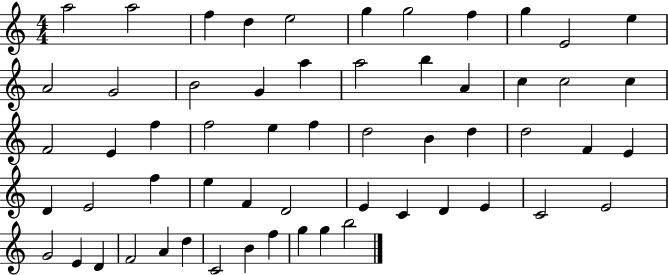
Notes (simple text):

A5/h A5/h F5/q D5/q E5/h G5/q G5/h F5/q G5/q E4/h E5/q A4/h G4/h B4/h G4/q A5/q A5/h B5/q A4/q C5/q C5/h C5/q F4/h E4/q F5/q F5/h E5/q F5/q D5/h B4/q D5/q D5/h F4/q E4/q D4/q E4/h F5/q E5/q F4/q D4/h E4/q C4/q D4/q E4/q C4/h E4/h G4/h E4/q D4/q F4/h A4/q D5/q C4/h B4/q F5/q G5/q G5/q B5/h